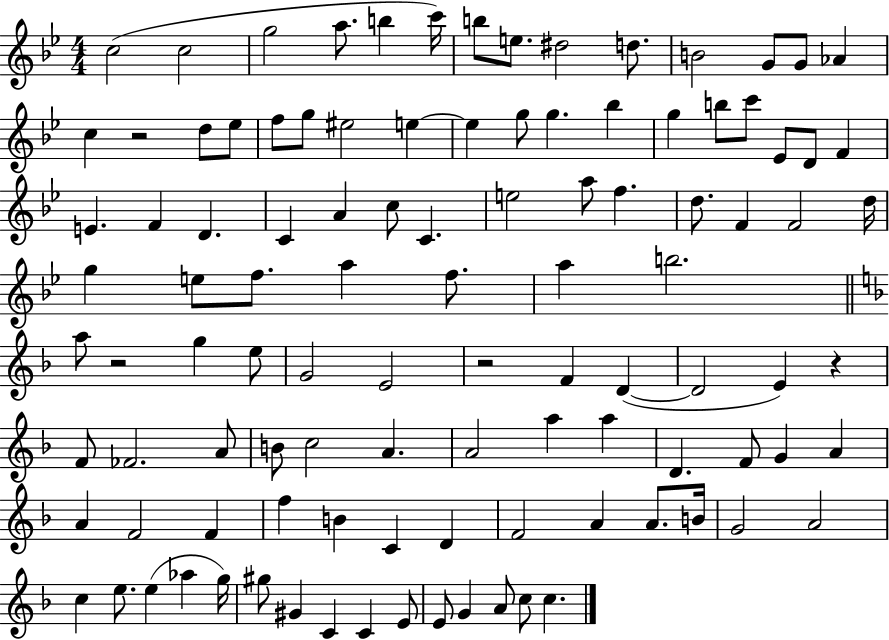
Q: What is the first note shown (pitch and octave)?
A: C5